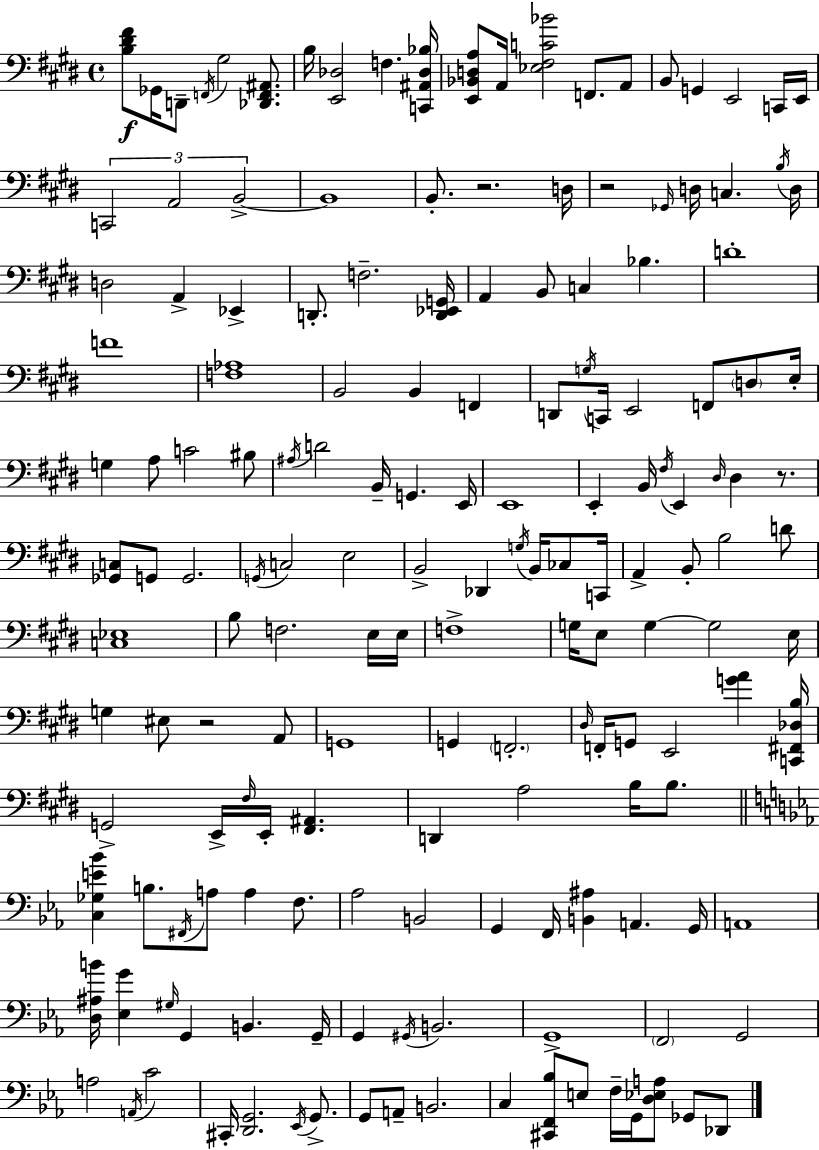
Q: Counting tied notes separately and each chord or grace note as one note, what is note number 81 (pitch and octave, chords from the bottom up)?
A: Cb3